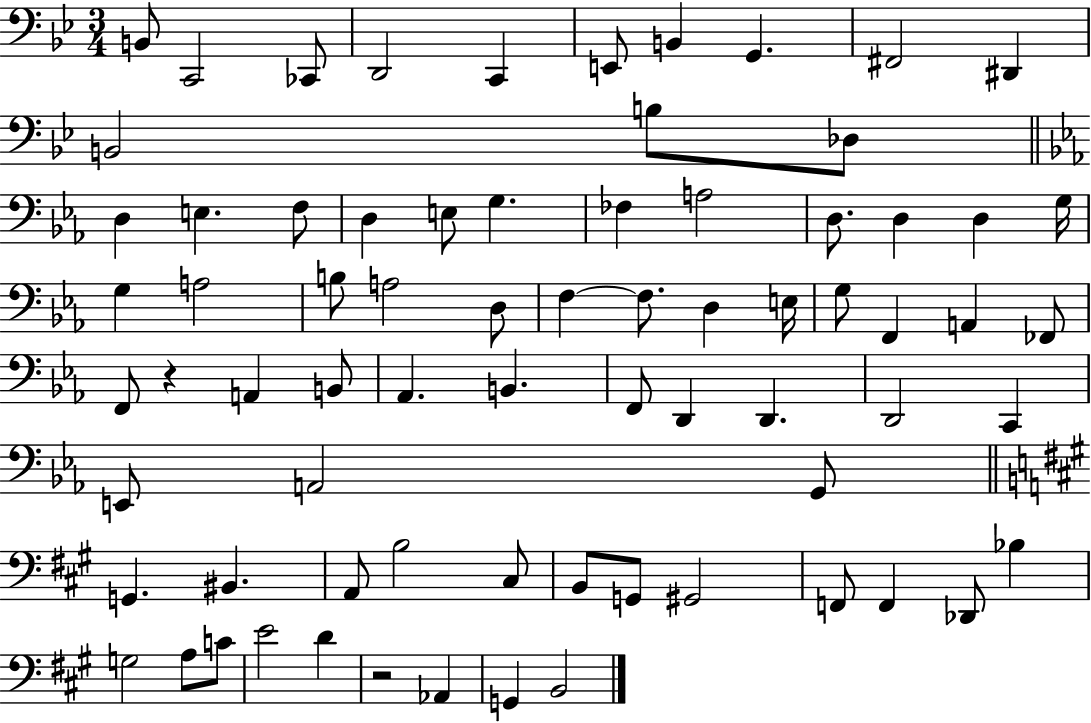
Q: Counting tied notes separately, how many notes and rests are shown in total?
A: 73